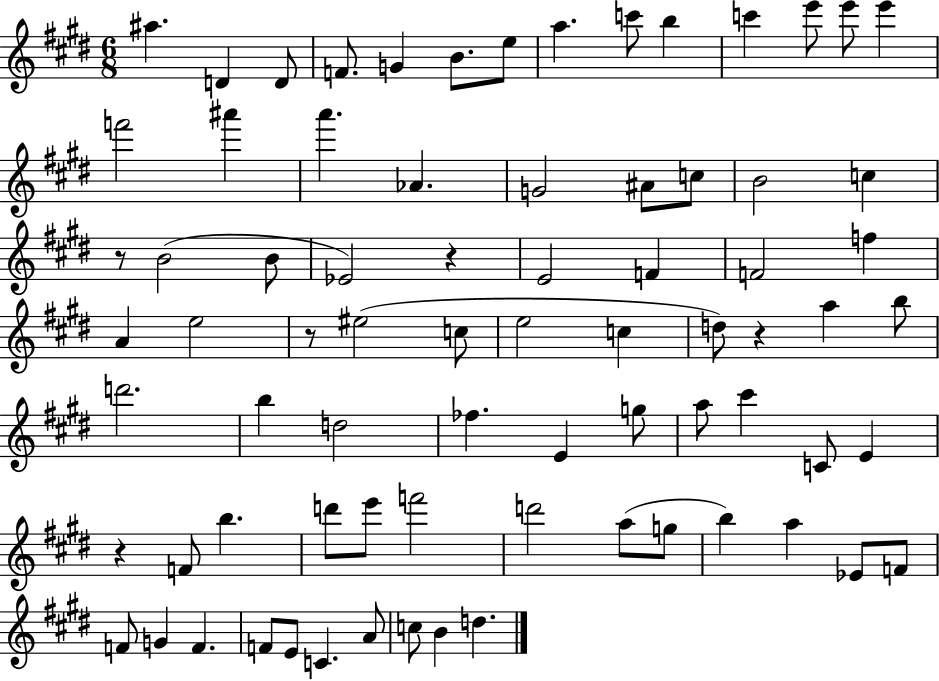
A#5/q. D4/q D4/e F4/e. G4/q B4/e. E5/e A5/q. C6/e B5/q C6/q E6/e E6/e E6/q F6/h A#6/q A6/q. Ab4/q. G4/h A#4/e C5/e B4/h C5/q R/e B4/h B4/e Eb4/h R/q E4/h F4/q F4/h F5/q A4/q E5/h R/e E#5/h C5/e E5/h C5/q D5/e R/q A5/q B5/e D6/h. B5/q D5/h Fb5/q. E4/q G5/e A5/e C#6/q C4/e E4/q R/q F4/e B5/q. D6/e E6/e F6/h D6/h A5/e G5/e B5/q A5/q Eb4/e F4/e F4/e G4/q F4/q. F4/e E4/e C4/q. A4/e C5/e B4/q D5/q.